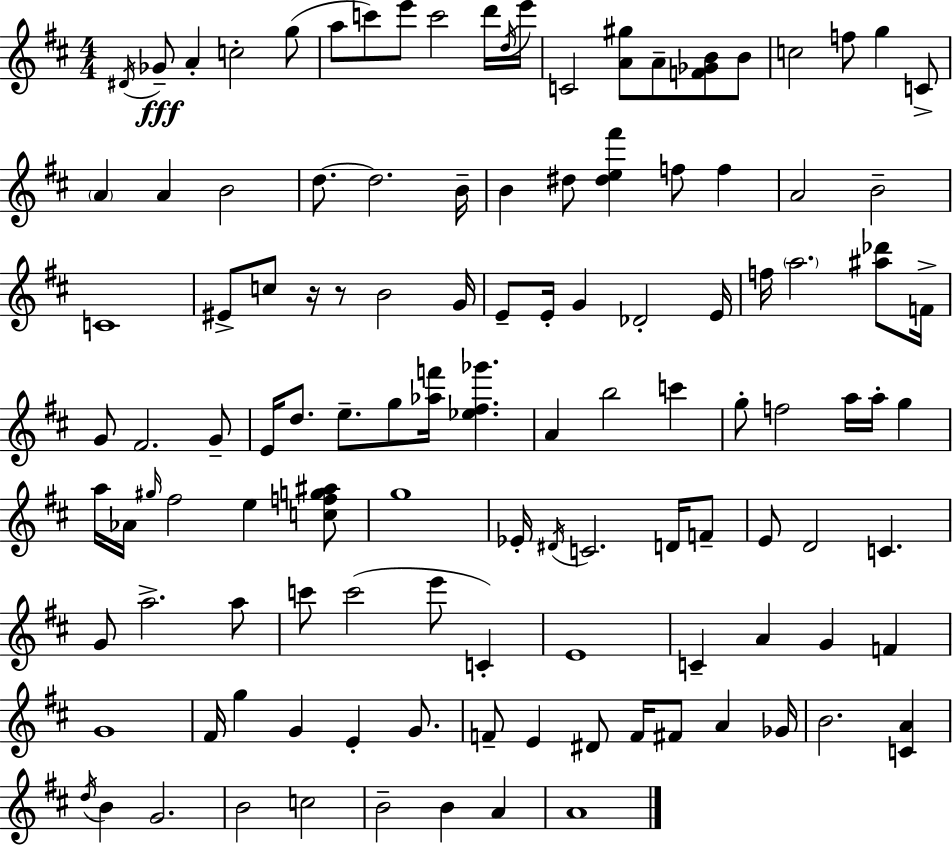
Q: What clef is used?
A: treble